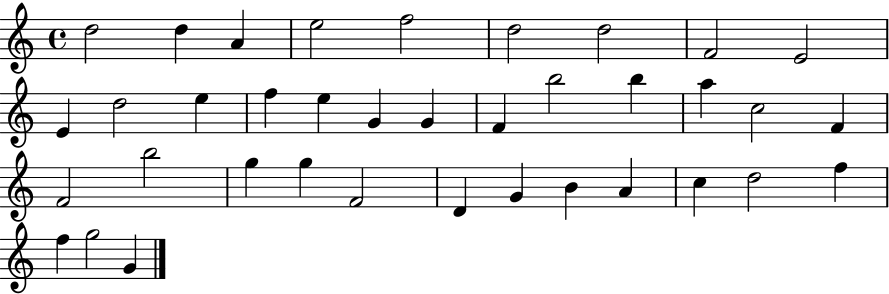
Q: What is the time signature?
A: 4/4